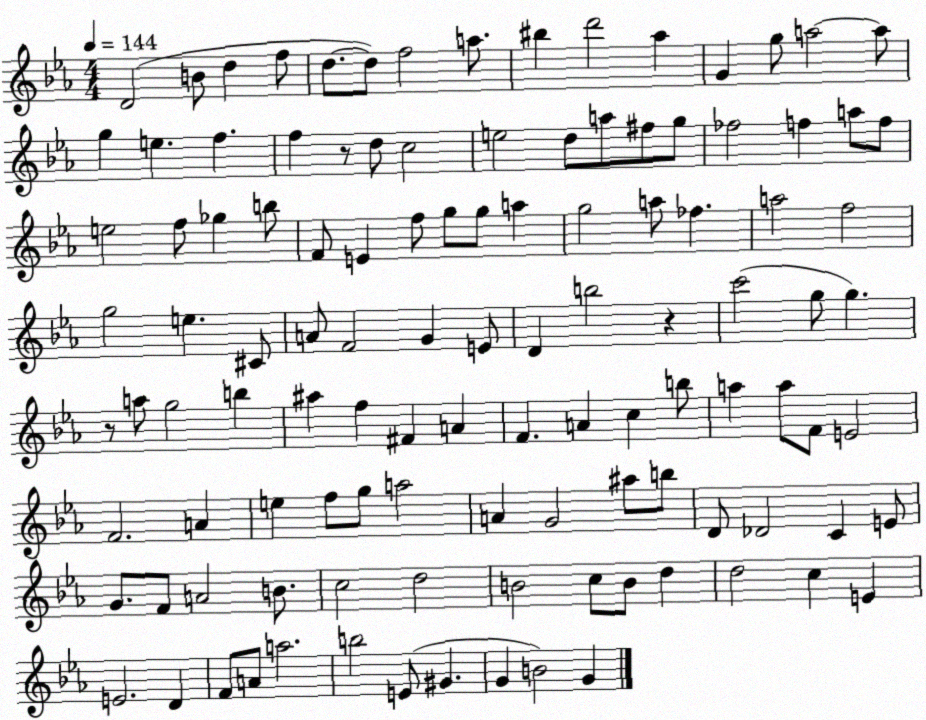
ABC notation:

X:1
T:
M:4/4
L:1/8
Q:1/4=144
K:Eb
(D4 =B d2 f | d3/2- d) f4 =a3/2 | ^b2 d'4 a2 | G2 g =a4- =a |
g2 =e3 f3 | f2 z d c4 | =e4 d =a ^f g | _f4 =f2 =a =f |
=e4 f _g2 =b | F =E2 f g g =a2 | g4 =a _f3 | =a4 f4 |
g4 =e3 ^C | =A F4 G2 =E | D2 =b4 z2 | (c'4 g g3) |
z =a g4 =b2 | ^a2 f2 ^F2 =A2 | F3 =A2 c2 =b | =a2 =a F =E4 |
F6 =A2 | =e2 f g =a4 | =A2 G4 ^a =b | D _D4 C2 =E |
G3/2 F =A4 =B3/2 | c4 d4 | =B4 c =B d2 | d4 c2 =E2 |
=E6 D2 | F =A =a6 | =b4 (=E ^G3 | G2 =B4) G2 |]